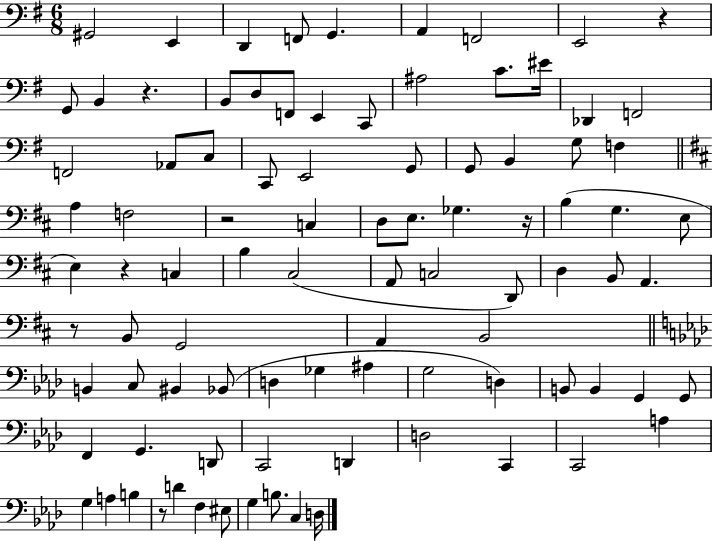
G#2/h E2/q D2/q F2/e G2/q. A2/q F2/h E2/h R/q G2/e B2/q R/q. B2/e D3/e F2/e E2/q C2/e A#3/h C4/e. E#4/s Db2/q F2/h F2/h Ab2/e C3/e C2/e E2/h G2/e G2/e B2/q G3/e F3/q A3/q F3/h R/h C3/q D3/e E3/e. Gb3/q. R/s B3/q G3/q. E3/e E3/q R/q C3/q B3/q C#3/h A2/e C3/h D2/e D3/q B2/e A2/q. R/e B2/e G2/h A2/q B2/h B2/q C3/e B#2/q Bb2/e D3/q Gb3/q A#3/q G3/h D3/q B2/e B2/q G2/q G2/e F2/q G2/q. D2/e C2/h D2/q D3/h C2/q C2/h A3/q G3/q A3/q B3/q R/e D4/q F3/q E#3/e G3/q B3/e. C3/q D3/s